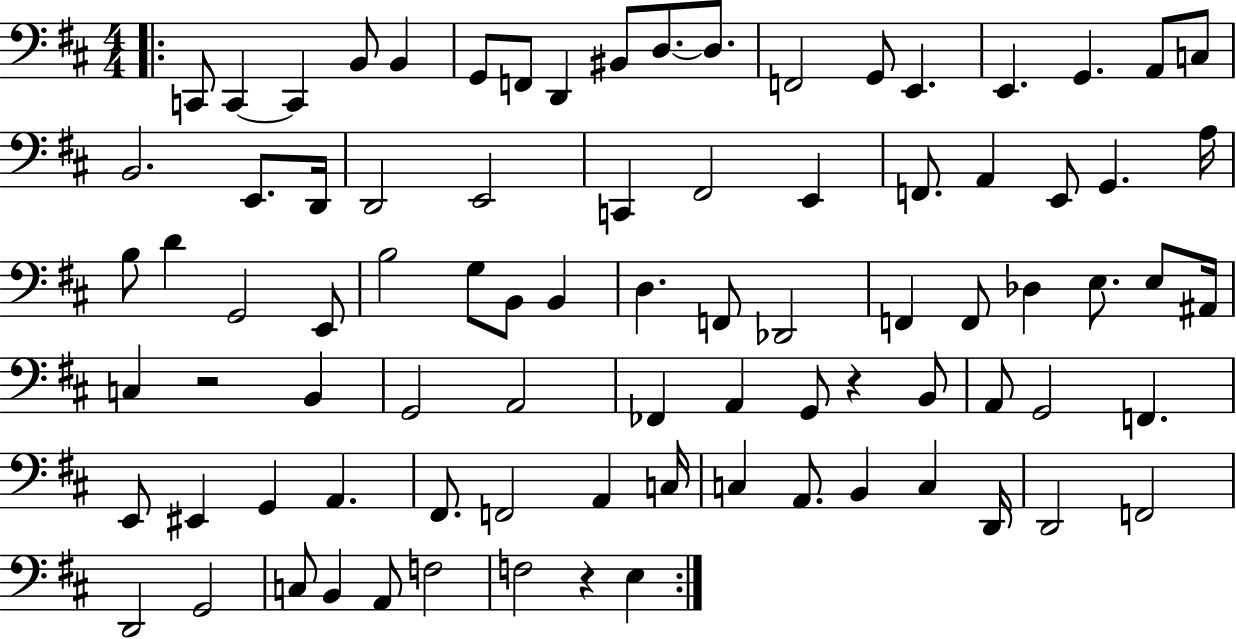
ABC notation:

X:1
T:
M:4/4
L:1/8
K:D clef=bass
|: =C,, =C,,2- =C,,2 B,, B,,2 | G,, =F,, D,,2 ^B,, D,3/2- D,3/2 | =F,,4 G,, E,,3 | E,,3 G,,3 A,, =C, |
B,,6 E,,3/2 D,,/2 | D,,4 E,,4 | =C,,2 F,,4 E,,2 | =F,,3/2 A,,2 E,, G,,3 A,/2 |
B, D2 G,,4 E,, | B,4 G, B,, B,,2 | D,3 =F,, _D,,4 | =F,,2 =F,, _D,2 E,3/2 E, ^A,,/2 |
=C,2 z4 B,,2 | G,,4 A,,4 | _F,,2 A,,2 G,, z2 B,, | A,, G,,4 =F,,3 |
E,, ^E,,2 G,,2 A,,3 | F,,3/2 =F,,4 A,,2 =C,/2 | =C,2 A,,3/2 B,,2 =C,2 D,,/2 | D,,4 =F,,4 |
D,,4 G,,4 | =C, B,,2 A,, =F,4 | =F,4 z2 E,2 :|